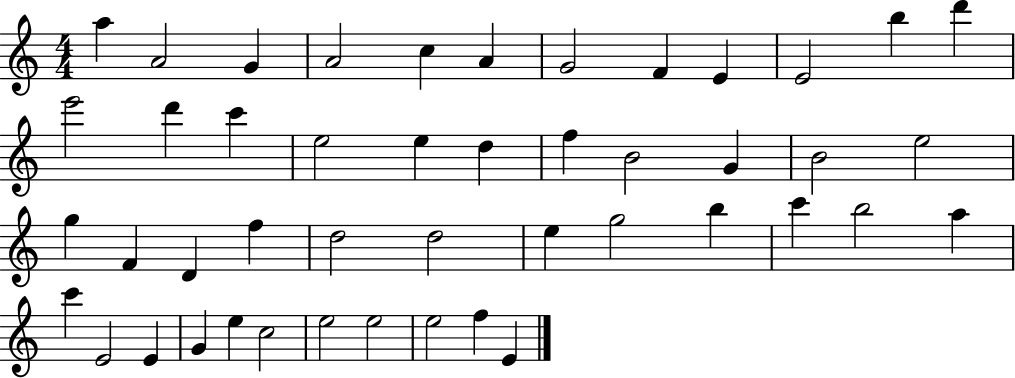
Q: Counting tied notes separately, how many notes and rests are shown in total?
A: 46